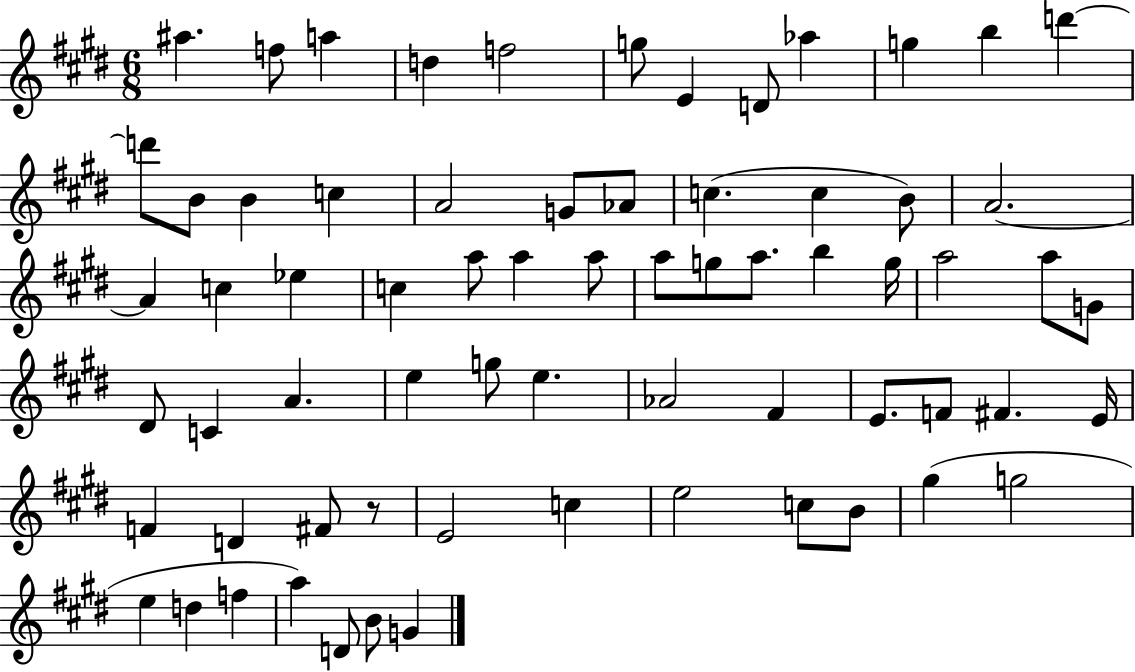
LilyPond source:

{
  \clef treble
  \numericTimeSignature
  \time 6/8
  \key e \major
  ais''4. f''8 a''4 | d''4 f''2 | g''8 e'4 d'8 aes''4 | g''4 b''4 d'''4~ | \break d'''8 b'8 b'4 c''4 | a'2 g'8 aes'8 | c''4.( c''4 b'8) | a'2.~ | \break a'4 c''4 ees''4 | c''4 a''8 a''4 a''8 | a''8 g''8 a''8. b''4 g''16 | a''2 a''8 g'8 | \break dis'8 c'4 a'4. | e''4 g''8 e''4. | aes'2 fis'4 | e'8. f'8 fis'4. e'16 | \break f'4 d'4 fis'8 r8 | e'2 c''4 | e''2 c''8 b'8 | gis''4( g''2 | \break e''4 d''4 f''4 | a''4) d'8 b'8 g'4 | \bar "|."
}